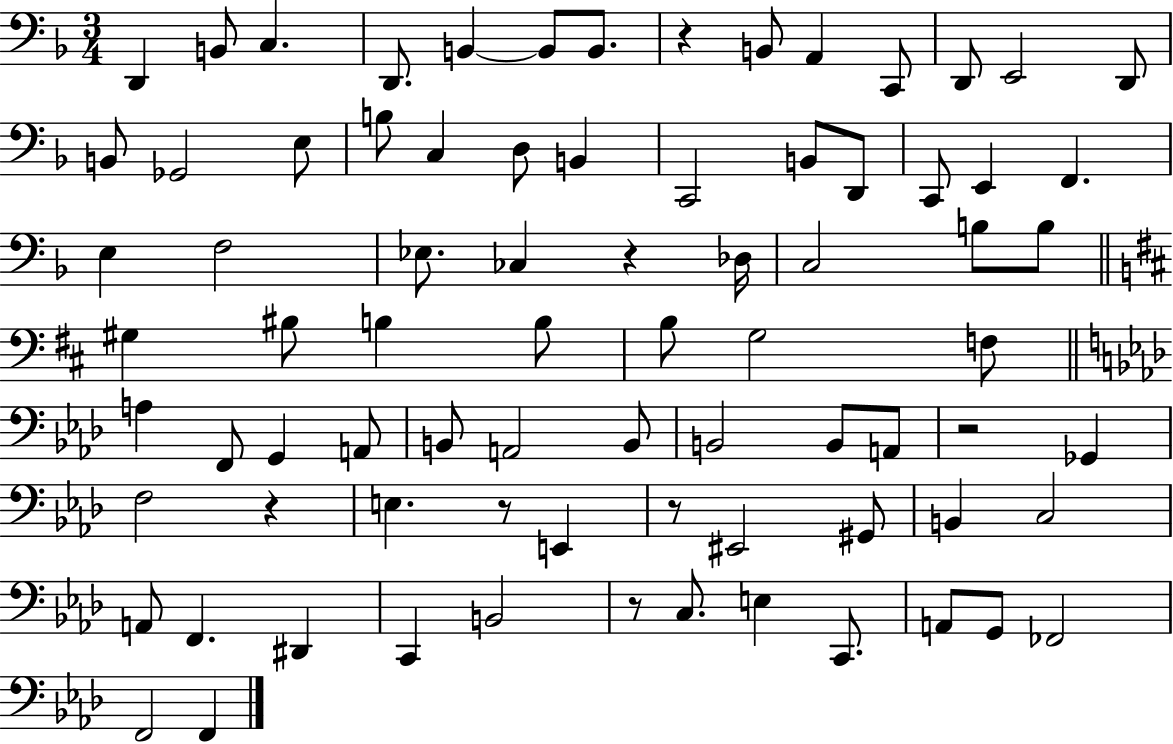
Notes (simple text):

D2/q B2/e C3/q. D2/e. B2/q B2/e B2/e. R/q B2/e A2/q C2/e D2/e E2/h D2/e B2/e Gb2/h E3/e B3/e C3/q D3/e B2/q C2/h B2/e D2/e C2/e E2/q F2/q. E3/q F3/h Eb3/e. Cb3/q R/q Db3/s C3/h B3/e B3/e G#3/q B#3/e B3/q B3/e B3/e G3/h F3/e A3/q F2/e G2/q A2/e B2/e A2/h B2/e B2/h B2/e A2/e R/h Gb2/q F3/h R/q E3/q. R/e E2/q R/e E#2/h G#2/e B2/q C3/h A2/e F2/q. D#2/q C2/q B2/h R/e C3/e. E3/q C2/e. A2/e G2/e Fb2/h F2/h F2/q